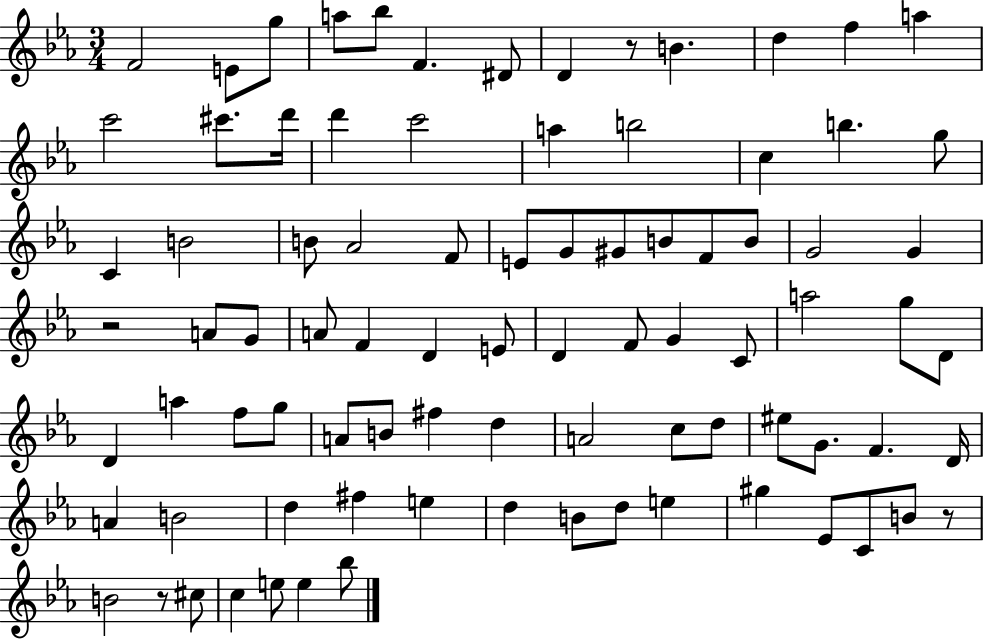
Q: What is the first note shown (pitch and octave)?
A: F4